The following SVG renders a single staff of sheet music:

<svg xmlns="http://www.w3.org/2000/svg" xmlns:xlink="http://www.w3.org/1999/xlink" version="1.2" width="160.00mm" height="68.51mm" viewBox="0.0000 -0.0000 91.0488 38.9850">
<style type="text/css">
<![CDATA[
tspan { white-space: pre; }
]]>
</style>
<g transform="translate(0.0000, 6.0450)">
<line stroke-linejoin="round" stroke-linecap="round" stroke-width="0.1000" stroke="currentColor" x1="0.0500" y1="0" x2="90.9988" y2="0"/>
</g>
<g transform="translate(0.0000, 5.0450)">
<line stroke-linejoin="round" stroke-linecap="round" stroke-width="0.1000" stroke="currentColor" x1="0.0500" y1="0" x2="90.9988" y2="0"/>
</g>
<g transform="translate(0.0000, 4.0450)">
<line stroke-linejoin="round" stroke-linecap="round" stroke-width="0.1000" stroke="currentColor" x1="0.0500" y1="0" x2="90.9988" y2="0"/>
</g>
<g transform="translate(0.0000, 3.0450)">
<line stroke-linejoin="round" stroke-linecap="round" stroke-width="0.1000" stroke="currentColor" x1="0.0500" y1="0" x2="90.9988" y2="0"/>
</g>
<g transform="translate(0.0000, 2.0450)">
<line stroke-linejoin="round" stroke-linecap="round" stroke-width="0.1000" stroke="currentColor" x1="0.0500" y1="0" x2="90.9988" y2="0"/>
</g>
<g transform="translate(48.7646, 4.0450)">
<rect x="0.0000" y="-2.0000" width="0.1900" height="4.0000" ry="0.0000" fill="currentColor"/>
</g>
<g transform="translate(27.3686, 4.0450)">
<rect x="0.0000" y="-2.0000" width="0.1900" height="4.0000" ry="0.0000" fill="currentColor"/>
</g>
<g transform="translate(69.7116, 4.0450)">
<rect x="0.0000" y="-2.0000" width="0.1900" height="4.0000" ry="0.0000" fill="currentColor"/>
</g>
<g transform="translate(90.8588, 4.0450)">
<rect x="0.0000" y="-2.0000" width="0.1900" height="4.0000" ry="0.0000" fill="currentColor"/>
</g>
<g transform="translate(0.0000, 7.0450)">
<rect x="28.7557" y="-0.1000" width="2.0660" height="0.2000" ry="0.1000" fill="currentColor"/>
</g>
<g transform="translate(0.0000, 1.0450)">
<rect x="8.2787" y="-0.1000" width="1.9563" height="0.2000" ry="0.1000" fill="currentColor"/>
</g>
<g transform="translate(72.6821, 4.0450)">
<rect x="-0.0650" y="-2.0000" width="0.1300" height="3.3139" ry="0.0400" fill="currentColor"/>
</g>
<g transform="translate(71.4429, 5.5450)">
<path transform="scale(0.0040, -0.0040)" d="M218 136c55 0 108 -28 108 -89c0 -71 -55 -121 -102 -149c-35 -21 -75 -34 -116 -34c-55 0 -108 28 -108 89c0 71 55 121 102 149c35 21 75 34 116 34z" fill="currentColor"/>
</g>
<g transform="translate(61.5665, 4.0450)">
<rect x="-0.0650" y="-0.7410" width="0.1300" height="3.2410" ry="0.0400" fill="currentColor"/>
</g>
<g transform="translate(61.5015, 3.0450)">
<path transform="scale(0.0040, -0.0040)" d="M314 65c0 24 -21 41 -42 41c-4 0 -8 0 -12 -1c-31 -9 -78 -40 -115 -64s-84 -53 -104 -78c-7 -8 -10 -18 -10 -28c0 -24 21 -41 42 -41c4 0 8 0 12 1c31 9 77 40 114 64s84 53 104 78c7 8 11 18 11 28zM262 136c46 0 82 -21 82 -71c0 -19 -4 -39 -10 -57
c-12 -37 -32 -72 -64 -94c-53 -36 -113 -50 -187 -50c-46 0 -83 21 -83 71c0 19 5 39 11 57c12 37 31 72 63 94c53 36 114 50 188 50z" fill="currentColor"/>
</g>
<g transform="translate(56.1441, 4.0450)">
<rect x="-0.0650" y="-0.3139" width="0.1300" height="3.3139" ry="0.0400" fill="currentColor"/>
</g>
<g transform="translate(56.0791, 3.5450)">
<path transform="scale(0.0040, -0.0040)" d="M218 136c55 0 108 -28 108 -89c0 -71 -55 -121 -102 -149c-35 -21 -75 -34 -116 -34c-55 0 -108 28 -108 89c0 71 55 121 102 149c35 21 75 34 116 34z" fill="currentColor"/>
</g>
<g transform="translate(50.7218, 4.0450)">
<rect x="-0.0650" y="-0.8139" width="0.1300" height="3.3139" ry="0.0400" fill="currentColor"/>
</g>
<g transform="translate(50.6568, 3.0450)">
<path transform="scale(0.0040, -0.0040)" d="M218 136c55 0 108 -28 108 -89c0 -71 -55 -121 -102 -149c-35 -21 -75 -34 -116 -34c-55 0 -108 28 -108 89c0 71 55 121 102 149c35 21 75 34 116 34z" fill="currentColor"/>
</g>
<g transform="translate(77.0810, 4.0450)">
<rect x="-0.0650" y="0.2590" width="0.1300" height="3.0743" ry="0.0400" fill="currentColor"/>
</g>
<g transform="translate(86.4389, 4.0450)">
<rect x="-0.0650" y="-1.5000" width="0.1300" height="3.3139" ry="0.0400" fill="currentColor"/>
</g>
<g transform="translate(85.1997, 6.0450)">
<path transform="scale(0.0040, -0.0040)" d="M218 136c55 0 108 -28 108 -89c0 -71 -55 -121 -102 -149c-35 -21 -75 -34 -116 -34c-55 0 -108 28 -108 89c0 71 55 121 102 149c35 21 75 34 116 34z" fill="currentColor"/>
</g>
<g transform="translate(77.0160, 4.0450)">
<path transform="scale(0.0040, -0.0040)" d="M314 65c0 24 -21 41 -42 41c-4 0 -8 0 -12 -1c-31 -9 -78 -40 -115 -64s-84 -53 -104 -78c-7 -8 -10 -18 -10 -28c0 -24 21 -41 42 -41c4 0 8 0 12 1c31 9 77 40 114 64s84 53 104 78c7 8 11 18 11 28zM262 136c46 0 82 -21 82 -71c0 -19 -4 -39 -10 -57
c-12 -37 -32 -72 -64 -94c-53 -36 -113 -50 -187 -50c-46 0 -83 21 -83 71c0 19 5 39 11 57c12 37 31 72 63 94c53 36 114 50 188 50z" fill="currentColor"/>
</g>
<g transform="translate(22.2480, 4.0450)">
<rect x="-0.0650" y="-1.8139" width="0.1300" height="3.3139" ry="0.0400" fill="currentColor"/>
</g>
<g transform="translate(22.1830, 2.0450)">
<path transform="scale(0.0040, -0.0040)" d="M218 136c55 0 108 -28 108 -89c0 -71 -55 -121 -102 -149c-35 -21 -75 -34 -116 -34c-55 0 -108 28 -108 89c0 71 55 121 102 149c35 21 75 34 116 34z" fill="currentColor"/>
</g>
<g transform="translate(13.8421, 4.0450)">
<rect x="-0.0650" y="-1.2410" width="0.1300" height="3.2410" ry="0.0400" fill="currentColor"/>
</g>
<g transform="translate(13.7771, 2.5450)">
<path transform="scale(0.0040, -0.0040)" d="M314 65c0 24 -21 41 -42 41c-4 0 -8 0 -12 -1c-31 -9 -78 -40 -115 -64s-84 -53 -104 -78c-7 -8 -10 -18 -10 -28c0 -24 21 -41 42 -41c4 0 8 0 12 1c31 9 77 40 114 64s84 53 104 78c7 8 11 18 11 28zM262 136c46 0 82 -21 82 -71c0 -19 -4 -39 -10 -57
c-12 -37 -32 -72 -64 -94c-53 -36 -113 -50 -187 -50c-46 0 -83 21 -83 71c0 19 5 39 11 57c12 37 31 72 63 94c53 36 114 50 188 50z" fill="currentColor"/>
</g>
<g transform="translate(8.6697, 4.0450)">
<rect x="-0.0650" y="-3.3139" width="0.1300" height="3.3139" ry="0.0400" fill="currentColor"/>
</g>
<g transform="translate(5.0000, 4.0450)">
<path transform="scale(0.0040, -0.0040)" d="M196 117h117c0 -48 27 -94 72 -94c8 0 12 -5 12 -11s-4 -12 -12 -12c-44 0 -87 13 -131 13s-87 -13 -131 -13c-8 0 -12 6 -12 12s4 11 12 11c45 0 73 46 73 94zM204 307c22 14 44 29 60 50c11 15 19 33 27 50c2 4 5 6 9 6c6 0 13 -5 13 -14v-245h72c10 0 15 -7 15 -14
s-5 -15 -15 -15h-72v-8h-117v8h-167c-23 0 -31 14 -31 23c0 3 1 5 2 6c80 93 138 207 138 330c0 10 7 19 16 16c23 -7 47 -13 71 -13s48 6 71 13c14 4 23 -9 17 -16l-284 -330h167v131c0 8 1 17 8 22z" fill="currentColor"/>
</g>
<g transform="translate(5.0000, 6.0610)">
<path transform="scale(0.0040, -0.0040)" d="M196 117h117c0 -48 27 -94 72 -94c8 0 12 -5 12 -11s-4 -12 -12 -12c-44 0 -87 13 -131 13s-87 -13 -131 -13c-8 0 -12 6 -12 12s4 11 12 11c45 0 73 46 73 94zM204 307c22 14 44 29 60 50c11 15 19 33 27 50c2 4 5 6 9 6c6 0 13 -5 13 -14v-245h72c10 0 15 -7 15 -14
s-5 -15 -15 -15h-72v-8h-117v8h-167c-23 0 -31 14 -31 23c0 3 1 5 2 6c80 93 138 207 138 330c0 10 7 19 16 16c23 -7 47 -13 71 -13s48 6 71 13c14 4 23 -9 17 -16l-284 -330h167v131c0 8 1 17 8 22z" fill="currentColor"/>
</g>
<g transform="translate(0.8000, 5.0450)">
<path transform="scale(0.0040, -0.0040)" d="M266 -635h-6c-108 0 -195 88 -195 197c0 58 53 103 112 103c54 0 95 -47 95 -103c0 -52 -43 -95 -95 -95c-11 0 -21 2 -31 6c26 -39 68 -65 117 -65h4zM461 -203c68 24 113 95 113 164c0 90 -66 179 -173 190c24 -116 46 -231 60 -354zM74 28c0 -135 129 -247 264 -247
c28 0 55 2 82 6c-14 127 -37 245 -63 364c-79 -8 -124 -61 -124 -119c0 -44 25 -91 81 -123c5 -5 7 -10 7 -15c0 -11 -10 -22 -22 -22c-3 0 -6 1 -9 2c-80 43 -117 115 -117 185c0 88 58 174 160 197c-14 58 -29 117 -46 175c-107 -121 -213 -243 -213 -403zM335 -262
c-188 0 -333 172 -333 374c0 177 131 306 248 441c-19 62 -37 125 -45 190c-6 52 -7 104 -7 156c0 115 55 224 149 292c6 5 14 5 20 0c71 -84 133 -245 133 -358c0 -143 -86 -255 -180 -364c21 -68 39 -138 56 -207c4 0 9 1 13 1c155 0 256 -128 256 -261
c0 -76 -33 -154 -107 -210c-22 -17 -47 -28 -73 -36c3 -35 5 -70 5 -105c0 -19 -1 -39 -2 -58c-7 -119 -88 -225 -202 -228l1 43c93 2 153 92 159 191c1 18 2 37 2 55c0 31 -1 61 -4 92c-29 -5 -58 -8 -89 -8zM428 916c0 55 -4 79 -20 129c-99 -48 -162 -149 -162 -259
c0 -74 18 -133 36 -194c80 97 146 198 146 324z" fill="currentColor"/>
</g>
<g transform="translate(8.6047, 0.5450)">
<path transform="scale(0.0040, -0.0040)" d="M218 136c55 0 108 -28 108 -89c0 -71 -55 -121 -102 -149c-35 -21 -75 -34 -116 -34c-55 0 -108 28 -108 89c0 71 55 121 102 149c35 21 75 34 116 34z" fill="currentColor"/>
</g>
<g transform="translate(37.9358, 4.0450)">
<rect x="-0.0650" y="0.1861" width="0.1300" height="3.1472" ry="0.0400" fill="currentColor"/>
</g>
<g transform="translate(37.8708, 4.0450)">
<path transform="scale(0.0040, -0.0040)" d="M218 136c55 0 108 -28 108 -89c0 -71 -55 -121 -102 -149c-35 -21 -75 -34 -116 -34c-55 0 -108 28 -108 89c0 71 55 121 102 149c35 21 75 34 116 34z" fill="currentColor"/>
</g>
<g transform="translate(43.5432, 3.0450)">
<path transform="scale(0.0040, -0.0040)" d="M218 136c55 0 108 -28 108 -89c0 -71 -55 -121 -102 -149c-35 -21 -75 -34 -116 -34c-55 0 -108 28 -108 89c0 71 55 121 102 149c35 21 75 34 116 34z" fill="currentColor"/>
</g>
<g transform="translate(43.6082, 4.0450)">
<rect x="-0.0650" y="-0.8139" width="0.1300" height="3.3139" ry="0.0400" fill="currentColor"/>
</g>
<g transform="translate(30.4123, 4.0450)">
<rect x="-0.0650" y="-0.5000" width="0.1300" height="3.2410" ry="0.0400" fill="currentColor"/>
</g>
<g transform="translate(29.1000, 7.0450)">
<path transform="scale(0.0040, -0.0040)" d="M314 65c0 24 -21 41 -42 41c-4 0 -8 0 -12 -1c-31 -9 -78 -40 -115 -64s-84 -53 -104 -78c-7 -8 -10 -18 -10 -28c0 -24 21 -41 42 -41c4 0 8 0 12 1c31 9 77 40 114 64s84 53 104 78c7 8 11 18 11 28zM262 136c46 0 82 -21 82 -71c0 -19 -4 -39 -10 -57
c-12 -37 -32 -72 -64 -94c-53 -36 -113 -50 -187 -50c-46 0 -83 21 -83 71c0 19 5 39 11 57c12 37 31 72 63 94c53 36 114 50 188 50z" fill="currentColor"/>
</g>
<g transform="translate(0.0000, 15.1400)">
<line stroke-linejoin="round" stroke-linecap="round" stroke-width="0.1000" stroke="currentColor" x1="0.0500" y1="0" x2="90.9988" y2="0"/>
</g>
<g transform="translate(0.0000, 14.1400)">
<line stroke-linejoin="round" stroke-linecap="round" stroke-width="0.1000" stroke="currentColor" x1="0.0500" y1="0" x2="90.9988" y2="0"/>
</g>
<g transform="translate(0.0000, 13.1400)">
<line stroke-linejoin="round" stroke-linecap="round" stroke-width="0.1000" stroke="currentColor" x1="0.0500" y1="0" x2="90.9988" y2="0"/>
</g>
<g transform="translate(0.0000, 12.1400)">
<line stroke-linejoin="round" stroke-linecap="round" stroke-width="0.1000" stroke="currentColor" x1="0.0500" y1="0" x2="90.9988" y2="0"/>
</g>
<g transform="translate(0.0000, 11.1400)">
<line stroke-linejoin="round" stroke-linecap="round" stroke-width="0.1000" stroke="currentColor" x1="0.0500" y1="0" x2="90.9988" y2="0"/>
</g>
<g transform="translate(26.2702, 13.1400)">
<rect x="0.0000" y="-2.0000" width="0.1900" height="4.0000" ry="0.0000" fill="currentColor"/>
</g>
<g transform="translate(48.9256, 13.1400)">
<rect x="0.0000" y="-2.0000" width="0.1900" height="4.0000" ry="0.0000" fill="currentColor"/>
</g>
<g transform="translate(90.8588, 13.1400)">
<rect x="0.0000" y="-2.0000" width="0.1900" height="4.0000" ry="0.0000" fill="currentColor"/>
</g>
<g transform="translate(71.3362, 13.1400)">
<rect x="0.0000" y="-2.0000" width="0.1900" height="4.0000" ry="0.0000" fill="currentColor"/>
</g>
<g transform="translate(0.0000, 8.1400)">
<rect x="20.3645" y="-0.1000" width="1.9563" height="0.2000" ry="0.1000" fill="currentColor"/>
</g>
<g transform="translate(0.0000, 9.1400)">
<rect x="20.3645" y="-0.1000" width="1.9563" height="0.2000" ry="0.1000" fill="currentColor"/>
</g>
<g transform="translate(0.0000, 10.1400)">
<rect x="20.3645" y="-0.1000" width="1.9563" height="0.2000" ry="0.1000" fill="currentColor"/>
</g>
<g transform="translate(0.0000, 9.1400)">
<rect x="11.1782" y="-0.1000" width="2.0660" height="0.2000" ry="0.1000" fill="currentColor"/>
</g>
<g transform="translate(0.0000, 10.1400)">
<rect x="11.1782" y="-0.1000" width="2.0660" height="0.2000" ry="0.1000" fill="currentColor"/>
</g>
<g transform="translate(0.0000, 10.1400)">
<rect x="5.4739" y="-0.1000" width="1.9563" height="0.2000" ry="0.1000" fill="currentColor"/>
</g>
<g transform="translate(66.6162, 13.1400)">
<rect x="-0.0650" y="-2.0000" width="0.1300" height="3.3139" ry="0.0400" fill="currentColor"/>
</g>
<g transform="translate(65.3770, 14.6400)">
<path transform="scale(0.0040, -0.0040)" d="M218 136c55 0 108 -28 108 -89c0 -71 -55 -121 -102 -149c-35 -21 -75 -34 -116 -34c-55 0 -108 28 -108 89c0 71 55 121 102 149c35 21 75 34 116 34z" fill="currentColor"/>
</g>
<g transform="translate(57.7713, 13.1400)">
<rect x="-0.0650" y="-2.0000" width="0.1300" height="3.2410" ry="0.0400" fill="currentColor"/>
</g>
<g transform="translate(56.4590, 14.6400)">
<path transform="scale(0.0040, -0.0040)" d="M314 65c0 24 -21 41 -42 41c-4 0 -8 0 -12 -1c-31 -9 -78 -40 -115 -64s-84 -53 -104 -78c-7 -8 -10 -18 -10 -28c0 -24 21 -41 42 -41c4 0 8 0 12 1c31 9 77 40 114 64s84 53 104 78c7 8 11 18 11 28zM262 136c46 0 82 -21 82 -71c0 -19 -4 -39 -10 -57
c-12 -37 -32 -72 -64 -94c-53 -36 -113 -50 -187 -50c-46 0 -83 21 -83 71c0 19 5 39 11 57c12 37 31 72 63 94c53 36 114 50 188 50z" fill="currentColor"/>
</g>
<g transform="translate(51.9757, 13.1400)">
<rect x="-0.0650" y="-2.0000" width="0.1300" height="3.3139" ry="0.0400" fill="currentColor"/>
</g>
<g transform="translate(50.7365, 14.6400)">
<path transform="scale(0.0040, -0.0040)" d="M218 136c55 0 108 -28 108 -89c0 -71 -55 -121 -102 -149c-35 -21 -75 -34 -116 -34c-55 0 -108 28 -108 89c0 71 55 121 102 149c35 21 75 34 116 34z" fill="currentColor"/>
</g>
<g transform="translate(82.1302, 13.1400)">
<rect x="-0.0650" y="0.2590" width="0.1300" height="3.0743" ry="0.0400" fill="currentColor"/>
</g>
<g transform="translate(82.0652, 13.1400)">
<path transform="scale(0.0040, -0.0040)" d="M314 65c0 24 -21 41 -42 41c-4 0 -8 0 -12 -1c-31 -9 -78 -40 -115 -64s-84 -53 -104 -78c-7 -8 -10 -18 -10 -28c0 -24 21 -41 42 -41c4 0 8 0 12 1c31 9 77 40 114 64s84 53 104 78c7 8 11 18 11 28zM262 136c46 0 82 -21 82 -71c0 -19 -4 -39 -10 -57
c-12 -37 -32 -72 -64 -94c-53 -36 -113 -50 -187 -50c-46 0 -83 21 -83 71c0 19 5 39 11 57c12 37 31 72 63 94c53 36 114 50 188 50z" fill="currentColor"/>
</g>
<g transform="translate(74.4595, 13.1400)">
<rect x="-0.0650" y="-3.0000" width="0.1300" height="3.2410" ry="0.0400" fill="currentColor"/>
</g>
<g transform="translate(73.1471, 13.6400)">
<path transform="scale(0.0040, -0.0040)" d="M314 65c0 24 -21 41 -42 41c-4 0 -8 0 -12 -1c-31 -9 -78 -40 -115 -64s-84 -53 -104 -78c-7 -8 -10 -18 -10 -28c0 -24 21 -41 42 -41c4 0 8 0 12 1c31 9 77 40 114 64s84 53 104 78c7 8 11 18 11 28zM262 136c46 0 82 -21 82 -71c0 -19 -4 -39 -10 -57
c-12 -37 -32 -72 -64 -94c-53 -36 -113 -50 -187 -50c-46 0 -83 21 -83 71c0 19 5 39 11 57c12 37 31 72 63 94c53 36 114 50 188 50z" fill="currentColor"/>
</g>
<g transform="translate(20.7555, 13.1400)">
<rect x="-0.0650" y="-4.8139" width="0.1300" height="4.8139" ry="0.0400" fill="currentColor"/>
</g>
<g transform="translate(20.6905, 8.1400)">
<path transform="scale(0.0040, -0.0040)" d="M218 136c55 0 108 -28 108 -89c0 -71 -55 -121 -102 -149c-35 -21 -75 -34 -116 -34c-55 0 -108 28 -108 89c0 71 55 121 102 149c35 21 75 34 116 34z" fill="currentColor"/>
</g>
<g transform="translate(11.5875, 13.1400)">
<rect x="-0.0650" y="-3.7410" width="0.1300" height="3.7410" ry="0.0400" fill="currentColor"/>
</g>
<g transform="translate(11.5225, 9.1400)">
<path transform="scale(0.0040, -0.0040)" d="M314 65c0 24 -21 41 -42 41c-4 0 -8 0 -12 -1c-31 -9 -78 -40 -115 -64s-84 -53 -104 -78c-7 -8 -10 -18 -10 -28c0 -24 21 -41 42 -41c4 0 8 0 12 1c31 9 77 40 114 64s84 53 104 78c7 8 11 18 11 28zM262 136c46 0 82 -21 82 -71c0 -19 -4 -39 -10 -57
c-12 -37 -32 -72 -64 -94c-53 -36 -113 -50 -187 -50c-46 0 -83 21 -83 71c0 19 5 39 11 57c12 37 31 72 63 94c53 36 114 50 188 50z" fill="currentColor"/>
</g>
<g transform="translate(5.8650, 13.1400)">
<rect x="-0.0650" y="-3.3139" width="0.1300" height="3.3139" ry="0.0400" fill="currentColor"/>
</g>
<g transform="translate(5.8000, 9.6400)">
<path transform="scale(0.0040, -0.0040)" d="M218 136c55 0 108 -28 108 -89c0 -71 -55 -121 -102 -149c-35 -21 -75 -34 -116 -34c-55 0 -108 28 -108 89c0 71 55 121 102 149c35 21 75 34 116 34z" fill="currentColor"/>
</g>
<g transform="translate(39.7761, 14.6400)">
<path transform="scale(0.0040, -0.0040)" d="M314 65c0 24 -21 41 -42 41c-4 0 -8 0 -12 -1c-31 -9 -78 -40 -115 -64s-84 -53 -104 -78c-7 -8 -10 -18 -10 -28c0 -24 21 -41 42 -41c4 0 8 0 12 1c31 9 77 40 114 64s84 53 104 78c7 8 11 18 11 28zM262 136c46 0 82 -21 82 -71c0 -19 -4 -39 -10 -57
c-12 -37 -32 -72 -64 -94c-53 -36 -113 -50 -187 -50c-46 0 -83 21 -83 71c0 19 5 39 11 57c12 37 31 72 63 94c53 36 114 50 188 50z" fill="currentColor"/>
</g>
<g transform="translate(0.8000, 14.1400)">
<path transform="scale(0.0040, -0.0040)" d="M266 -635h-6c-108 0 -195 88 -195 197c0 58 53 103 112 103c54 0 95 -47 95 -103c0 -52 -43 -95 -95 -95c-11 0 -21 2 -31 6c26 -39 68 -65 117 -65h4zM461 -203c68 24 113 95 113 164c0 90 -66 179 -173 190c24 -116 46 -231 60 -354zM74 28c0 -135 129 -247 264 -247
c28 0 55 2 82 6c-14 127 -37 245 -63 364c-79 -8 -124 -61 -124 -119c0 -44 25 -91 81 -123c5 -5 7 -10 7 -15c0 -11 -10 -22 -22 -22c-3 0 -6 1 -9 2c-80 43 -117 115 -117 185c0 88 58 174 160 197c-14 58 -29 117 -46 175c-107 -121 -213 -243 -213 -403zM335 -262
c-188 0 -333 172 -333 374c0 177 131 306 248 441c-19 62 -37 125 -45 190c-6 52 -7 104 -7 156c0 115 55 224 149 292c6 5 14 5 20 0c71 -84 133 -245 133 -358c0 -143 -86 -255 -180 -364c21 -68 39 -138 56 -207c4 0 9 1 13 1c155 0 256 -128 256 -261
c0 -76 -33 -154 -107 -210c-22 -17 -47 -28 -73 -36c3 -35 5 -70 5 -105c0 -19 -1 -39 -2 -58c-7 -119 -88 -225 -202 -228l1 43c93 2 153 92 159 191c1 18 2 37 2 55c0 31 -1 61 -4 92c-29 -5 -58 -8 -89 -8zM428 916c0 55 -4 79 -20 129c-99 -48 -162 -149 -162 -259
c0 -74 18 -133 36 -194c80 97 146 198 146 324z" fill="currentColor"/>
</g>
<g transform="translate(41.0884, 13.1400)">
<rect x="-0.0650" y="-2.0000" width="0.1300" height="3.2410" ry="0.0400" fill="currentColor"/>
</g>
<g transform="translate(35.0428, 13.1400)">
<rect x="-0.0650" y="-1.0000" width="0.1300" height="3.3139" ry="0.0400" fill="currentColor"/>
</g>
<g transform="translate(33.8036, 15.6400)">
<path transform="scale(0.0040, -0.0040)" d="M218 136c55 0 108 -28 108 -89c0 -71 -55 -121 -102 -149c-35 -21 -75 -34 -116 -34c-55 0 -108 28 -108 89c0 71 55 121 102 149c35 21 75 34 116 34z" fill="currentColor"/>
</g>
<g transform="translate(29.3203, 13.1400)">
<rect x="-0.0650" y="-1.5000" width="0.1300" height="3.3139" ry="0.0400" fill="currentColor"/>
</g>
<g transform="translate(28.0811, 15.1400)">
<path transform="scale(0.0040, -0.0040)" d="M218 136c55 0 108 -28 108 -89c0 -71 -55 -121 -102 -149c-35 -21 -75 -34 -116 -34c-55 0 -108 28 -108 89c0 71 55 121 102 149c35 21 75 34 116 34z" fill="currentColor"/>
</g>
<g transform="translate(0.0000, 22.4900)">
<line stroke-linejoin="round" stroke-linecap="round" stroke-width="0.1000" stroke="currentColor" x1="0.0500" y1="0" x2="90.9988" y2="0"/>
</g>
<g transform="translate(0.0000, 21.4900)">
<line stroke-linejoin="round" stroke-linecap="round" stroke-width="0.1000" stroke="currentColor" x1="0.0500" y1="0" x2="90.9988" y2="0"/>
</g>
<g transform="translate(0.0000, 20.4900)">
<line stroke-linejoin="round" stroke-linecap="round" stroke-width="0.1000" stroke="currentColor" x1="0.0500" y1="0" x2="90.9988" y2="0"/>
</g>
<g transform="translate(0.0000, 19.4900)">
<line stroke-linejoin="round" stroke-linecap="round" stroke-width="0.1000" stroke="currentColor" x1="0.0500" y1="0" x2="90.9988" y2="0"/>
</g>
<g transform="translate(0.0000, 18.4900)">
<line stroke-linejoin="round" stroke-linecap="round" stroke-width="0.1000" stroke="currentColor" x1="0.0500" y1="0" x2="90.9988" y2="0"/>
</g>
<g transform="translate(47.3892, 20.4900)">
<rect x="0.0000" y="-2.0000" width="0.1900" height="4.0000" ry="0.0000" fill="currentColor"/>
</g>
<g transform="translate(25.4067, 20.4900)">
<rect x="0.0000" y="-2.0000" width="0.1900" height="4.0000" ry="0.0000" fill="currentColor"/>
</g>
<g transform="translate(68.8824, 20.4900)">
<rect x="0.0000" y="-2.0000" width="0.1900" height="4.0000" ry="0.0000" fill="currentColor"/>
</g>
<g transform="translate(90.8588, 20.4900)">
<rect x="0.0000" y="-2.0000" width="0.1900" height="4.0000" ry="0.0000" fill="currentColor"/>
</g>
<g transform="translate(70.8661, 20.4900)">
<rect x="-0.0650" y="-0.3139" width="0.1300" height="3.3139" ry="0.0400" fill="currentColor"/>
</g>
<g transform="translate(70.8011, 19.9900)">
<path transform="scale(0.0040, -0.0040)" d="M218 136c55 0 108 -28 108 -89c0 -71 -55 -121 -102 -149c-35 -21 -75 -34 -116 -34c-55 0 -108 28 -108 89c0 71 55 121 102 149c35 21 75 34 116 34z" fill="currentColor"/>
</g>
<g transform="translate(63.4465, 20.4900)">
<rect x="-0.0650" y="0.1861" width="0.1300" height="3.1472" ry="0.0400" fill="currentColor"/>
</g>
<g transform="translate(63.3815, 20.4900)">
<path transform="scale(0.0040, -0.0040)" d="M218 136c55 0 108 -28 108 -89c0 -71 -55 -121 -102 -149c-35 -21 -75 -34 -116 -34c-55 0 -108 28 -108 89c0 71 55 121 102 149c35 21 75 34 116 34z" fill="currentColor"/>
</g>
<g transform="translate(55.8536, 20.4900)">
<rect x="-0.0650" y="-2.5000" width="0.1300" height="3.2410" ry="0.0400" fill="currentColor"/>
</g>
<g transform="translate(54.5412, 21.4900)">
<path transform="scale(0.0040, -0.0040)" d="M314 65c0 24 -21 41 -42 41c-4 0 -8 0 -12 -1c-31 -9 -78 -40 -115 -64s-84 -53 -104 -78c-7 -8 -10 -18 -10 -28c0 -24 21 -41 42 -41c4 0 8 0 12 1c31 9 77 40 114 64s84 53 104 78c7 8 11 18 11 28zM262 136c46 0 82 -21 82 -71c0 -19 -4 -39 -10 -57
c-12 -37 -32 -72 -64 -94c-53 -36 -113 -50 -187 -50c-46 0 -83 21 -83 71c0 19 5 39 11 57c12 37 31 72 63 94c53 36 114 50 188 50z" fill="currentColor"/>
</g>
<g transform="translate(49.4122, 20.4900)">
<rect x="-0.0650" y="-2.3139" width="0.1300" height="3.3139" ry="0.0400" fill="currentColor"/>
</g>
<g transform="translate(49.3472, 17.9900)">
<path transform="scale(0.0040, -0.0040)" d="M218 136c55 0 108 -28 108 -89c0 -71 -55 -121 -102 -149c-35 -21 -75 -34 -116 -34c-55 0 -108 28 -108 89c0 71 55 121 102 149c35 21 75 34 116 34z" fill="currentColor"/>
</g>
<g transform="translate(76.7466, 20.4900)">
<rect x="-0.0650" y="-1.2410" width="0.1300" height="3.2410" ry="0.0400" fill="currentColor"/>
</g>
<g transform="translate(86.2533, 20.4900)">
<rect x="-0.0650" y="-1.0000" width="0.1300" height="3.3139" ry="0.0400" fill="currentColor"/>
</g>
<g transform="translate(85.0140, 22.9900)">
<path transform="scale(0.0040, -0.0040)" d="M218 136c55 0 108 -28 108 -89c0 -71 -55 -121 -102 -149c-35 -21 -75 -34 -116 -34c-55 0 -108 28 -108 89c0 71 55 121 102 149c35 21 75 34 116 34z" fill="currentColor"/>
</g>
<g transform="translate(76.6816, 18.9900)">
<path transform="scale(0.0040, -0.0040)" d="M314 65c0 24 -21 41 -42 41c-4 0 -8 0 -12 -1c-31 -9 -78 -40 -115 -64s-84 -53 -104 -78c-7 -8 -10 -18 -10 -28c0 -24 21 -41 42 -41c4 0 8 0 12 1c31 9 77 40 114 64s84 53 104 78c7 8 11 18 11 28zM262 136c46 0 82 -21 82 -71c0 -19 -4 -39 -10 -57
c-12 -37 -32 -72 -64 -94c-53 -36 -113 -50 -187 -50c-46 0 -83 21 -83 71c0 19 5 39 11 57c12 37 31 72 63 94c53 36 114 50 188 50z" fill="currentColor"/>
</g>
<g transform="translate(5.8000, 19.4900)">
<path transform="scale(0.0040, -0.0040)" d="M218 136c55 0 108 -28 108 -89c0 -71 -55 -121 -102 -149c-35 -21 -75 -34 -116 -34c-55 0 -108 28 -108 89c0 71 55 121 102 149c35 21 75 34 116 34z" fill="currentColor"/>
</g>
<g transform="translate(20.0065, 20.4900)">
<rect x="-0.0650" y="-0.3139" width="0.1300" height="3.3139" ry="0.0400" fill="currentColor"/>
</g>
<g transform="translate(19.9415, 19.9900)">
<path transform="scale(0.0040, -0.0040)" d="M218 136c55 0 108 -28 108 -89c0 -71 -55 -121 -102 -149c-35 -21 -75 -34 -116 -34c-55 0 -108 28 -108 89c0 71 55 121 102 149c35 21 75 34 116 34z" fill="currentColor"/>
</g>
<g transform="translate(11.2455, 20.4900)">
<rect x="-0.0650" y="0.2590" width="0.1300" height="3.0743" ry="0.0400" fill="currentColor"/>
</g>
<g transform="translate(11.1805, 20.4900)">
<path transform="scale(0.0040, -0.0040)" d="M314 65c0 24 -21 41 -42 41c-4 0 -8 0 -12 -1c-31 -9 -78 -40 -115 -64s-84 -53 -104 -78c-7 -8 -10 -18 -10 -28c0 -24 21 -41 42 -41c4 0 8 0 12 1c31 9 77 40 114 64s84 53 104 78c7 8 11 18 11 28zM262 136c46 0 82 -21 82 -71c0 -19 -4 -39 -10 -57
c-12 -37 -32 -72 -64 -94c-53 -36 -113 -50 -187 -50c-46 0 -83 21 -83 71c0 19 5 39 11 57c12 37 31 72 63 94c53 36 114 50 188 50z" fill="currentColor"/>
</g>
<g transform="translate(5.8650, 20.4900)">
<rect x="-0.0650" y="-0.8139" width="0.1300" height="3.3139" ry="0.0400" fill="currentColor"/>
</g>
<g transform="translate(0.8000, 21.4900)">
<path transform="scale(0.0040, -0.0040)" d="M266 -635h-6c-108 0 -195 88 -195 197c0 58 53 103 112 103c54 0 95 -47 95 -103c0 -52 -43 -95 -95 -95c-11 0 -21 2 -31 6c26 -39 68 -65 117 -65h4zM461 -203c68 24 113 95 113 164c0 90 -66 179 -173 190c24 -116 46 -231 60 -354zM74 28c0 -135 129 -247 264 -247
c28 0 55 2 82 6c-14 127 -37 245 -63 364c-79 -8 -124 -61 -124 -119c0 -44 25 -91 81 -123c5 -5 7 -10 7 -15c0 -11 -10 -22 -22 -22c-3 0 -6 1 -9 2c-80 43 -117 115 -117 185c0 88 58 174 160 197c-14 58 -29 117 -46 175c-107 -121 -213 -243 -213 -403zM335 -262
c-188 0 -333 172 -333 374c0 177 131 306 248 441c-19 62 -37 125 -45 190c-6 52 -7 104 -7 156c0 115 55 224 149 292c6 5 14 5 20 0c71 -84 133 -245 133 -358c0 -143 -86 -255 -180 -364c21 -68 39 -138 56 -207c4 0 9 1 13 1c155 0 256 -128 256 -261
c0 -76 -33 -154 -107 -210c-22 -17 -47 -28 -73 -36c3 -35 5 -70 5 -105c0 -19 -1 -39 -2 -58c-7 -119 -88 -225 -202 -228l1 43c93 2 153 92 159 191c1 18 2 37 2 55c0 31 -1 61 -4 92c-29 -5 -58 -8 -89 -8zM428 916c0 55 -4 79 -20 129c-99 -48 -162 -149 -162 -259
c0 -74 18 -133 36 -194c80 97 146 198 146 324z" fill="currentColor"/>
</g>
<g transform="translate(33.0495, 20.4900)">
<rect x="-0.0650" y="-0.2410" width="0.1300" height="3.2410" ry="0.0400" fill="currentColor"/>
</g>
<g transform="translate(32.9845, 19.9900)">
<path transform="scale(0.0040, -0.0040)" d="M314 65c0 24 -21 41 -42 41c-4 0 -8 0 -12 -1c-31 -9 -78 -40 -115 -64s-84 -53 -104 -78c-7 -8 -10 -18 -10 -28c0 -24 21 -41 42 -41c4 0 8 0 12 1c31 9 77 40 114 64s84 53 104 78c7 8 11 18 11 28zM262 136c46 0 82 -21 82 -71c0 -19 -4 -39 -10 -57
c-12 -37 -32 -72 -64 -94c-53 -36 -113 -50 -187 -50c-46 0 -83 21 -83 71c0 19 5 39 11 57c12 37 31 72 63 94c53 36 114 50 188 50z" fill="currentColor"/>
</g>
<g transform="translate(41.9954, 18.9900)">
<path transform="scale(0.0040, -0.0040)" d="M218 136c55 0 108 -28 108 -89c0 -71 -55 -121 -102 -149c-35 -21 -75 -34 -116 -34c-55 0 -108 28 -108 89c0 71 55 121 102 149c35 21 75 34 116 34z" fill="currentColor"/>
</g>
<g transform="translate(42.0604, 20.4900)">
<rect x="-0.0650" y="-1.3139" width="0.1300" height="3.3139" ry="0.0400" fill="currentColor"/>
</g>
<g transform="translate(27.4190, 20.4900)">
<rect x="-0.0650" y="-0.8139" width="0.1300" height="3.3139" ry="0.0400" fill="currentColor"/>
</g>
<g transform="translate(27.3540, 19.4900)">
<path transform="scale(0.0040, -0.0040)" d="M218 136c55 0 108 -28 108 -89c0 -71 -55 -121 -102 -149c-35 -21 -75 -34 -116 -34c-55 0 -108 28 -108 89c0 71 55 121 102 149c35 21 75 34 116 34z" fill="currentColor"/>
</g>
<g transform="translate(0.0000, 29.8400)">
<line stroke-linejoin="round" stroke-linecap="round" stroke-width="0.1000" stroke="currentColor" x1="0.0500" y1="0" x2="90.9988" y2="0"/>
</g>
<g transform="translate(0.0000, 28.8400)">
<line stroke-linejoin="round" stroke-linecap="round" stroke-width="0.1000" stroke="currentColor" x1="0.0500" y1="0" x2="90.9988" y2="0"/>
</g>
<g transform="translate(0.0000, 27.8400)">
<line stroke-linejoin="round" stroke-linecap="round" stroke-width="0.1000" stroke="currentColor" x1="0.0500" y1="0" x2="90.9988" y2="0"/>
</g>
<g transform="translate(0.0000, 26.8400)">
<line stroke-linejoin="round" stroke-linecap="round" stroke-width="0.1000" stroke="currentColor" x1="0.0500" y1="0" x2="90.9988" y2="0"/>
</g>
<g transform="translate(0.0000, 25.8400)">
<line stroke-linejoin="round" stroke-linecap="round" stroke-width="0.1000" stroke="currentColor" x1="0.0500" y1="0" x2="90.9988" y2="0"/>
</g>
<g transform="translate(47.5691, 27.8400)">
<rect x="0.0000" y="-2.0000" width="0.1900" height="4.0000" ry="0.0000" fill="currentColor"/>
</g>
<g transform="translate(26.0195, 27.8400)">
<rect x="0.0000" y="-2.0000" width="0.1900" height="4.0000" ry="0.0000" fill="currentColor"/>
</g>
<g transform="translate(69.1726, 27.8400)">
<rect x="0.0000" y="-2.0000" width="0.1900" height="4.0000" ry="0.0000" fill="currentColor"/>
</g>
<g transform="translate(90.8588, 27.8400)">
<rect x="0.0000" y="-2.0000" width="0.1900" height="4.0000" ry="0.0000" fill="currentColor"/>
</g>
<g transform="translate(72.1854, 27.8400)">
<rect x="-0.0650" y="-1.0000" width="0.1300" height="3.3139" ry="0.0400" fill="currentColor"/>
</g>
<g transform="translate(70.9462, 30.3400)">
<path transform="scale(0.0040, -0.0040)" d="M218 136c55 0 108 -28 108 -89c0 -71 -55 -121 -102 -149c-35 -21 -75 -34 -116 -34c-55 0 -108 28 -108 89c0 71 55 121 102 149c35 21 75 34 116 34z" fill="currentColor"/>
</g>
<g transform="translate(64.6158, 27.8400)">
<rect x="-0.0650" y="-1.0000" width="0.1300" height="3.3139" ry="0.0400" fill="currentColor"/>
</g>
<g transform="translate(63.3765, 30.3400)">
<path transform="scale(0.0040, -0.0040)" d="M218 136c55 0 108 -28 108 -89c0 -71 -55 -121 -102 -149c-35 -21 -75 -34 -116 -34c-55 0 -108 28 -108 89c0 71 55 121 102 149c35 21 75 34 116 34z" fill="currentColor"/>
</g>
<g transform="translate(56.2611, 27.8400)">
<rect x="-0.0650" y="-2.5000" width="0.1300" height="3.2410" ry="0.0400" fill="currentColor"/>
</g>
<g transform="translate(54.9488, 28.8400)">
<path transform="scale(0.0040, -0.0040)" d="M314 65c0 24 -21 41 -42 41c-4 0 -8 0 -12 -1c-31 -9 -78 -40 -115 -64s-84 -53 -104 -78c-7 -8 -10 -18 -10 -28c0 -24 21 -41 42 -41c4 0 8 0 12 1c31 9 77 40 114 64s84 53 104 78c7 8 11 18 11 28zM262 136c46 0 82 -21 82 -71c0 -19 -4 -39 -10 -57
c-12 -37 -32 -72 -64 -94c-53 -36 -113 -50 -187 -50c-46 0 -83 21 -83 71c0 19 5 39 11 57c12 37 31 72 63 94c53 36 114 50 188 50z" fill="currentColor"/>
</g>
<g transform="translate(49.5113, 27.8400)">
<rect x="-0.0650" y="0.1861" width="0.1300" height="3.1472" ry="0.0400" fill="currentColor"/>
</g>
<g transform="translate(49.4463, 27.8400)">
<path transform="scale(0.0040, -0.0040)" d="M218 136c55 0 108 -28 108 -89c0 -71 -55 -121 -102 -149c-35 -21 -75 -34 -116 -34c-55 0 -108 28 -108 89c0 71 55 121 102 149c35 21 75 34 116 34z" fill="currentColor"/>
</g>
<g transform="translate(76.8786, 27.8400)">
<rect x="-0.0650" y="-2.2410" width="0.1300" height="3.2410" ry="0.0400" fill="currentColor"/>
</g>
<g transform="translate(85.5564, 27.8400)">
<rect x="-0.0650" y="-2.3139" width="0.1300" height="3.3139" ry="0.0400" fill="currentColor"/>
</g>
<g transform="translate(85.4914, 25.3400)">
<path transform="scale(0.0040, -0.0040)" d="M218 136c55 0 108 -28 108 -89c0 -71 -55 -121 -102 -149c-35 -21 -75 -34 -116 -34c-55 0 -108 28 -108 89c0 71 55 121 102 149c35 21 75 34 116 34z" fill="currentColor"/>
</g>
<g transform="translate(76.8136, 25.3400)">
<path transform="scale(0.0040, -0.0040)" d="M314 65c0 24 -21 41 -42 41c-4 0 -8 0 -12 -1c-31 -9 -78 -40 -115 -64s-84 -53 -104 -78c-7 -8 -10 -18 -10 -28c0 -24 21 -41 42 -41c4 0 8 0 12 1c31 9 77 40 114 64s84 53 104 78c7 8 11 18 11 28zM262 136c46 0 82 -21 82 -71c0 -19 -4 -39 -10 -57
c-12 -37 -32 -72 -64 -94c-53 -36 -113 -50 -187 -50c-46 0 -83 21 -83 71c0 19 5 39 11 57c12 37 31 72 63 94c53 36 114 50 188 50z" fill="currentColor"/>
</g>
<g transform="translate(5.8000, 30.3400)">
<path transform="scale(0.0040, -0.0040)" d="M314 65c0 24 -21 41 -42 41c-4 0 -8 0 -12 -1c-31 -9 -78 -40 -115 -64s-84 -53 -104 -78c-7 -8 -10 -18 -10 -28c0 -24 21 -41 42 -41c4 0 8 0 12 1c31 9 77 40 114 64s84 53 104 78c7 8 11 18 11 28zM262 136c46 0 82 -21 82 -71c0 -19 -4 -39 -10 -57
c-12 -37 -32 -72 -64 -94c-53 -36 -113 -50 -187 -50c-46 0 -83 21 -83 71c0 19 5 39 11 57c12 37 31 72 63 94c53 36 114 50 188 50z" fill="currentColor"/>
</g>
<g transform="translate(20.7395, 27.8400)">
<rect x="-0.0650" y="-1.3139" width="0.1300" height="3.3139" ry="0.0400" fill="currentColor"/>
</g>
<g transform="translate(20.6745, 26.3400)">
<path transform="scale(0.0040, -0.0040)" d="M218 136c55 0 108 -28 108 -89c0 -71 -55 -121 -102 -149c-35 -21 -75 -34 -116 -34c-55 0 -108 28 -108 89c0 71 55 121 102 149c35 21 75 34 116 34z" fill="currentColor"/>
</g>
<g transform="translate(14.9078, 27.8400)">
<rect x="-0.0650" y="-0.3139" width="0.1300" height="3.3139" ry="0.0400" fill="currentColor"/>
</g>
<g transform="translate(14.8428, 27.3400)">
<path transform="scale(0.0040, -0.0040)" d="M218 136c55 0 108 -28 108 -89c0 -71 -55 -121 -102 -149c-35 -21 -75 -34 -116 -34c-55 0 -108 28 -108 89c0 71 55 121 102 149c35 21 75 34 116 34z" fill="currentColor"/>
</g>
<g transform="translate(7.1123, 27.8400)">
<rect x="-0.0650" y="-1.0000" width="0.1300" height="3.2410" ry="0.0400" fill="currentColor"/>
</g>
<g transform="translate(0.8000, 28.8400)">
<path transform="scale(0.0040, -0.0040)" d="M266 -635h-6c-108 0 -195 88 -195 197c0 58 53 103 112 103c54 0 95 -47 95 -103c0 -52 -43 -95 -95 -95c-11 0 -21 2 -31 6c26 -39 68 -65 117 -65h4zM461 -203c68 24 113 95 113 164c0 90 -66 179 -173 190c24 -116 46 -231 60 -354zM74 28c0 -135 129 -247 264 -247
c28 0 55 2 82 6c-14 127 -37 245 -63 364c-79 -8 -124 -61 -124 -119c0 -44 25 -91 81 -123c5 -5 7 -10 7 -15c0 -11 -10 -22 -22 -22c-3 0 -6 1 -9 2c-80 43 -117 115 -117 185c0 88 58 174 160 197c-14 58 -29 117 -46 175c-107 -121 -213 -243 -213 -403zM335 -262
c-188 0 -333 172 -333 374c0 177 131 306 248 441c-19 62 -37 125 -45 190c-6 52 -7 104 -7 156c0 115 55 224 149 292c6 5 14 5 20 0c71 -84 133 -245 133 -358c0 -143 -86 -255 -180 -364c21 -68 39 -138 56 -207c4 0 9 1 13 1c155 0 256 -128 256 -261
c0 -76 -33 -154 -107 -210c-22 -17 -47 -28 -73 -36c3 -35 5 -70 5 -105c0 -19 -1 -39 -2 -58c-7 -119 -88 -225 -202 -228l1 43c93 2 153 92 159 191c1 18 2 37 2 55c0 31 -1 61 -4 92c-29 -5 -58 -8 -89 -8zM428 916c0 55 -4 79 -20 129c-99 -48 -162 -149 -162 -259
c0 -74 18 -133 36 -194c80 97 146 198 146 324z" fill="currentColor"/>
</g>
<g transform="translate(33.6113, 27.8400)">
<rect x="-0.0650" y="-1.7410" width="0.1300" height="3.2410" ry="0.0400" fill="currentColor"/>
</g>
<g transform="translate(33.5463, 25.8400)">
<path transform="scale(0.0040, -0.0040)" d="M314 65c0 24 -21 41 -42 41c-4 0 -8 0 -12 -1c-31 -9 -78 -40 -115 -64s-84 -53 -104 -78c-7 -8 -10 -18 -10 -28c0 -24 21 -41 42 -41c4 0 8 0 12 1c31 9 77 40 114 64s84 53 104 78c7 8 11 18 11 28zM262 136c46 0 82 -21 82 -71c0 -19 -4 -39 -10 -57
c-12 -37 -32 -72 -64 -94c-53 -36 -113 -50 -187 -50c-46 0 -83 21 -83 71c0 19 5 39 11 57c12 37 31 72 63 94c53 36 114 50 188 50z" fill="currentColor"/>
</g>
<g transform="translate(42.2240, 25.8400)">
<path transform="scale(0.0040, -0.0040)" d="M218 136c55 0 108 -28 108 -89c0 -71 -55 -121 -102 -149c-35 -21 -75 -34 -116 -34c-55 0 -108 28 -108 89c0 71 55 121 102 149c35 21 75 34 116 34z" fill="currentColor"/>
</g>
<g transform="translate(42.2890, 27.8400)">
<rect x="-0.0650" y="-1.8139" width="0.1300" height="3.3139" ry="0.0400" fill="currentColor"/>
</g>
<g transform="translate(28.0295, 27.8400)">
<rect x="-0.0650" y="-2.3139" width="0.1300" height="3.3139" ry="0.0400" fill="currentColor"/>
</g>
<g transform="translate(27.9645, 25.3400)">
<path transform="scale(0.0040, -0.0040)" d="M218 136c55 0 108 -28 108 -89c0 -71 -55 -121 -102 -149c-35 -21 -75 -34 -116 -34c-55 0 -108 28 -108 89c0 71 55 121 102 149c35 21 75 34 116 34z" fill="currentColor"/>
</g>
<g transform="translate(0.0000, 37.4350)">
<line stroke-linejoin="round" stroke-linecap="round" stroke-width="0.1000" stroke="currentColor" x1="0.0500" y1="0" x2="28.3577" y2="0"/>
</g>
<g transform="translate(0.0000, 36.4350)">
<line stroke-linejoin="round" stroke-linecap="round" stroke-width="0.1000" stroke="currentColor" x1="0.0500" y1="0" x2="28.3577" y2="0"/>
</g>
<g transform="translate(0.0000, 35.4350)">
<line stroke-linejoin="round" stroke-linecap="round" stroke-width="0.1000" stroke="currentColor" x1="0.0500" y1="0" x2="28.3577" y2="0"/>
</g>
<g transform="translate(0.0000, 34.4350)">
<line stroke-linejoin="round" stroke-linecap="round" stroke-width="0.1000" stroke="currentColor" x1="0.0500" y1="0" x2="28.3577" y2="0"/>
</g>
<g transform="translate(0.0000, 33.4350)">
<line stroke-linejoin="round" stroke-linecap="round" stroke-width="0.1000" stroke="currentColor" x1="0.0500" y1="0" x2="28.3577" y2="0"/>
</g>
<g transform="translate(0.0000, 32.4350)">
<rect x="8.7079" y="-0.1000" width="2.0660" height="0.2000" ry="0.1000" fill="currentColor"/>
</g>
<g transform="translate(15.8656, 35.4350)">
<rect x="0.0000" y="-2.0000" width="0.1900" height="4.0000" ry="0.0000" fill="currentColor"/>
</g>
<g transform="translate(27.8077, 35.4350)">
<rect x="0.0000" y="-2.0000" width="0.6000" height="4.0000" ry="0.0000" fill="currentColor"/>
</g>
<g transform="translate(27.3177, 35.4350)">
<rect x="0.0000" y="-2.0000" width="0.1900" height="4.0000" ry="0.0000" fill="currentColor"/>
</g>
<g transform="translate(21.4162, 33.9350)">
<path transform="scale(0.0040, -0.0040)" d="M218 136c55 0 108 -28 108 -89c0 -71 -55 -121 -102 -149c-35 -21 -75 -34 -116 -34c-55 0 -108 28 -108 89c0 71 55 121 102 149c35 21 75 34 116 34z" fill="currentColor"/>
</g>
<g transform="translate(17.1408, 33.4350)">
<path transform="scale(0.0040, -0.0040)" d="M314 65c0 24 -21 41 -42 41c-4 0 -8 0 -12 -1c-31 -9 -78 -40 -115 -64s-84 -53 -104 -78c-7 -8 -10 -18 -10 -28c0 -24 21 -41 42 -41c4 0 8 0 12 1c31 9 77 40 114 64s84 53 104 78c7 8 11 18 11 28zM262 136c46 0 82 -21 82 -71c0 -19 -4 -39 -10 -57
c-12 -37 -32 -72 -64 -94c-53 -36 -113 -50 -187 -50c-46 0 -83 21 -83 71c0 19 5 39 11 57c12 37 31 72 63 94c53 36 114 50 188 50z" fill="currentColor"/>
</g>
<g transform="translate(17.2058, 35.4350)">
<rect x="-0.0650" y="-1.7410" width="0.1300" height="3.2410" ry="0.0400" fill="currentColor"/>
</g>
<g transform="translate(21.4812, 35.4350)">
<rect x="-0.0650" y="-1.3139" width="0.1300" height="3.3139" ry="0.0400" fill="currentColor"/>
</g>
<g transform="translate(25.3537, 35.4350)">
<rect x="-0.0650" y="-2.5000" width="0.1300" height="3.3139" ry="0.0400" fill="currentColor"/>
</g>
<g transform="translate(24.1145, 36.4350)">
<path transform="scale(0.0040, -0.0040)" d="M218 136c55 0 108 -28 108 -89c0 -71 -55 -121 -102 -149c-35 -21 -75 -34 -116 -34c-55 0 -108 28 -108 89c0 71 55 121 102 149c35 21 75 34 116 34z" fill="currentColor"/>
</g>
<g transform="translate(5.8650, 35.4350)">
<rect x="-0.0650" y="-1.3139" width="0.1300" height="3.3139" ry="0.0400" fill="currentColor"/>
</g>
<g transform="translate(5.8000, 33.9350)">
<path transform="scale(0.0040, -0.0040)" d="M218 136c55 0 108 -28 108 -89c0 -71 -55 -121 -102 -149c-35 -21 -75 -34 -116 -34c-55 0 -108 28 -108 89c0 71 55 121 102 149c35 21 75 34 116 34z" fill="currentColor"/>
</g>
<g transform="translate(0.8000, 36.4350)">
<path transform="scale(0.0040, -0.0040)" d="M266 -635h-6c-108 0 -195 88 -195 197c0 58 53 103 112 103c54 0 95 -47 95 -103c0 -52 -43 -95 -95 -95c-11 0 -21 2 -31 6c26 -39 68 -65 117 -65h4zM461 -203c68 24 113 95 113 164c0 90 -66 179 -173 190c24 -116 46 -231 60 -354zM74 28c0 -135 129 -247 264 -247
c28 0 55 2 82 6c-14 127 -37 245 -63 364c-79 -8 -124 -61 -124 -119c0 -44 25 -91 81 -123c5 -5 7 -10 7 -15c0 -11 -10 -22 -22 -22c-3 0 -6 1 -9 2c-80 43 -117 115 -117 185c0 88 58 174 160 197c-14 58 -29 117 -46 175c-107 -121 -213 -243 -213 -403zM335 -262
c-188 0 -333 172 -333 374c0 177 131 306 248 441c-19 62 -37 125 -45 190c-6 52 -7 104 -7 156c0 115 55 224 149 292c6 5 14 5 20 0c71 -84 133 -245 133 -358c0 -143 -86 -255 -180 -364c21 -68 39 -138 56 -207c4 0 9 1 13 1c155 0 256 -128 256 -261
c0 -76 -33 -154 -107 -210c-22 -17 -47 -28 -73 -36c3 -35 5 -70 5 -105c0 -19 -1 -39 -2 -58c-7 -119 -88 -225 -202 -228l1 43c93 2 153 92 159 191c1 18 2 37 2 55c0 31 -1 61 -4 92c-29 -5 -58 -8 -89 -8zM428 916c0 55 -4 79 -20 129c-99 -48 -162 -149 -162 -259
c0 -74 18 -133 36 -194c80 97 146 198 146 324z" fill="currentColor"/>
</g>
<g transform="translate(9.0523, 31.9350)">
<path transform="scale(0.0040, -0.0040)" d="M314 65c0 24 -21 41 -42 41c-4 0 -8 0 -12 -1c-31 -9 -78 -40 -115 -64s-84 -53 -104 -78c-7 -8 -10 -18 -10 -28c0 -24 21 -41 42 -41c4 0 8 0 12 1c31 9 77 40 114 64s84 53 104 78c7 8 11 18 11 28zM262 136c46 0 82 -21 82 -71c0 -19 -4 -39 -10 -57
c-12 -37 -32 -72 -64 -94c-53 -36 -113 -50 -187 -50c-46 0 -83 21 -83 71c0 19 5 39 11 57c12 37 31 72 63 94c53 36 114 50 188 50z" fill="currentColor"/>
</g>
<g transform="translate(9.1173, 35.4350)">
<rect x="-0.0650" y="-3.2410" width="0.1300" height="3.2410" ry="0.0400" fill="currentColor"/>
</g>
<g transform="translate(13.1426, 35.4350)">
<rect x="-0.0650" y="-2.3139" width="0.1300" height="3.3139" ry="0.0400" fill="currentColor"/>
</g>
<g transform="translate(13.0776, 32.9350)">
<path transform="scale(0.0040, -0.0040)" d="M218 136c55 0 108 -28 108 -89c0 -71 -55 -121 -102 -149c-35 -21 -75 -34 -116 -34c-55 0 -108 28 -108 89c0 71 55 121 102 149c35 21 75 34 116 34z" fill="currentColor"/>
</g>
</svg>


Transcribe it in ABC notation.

X:1
T:
M:4/4
L:1/8
K:C
b2 e4 f2 | C4 B2 d2 | d2 c2 d4 | F2 B4 E2 |
b2 c'4 e'2 | E2 D2 F4 | F2 F4 F2 | A4 B4 |
d2 B4 c2 | d2 c4 e2 | g2 G4 B2 | c2 e4 D2 |
D4 c2 e2 | g2 f4 f2 | B2 G4 D2 | D2 g4 g2 |
e2 b4 g2 | f4 e2 G2 |]